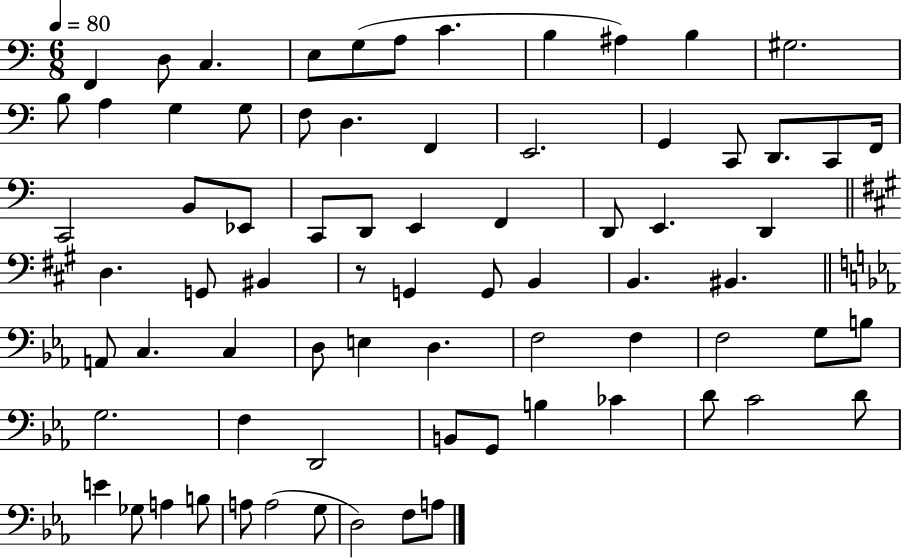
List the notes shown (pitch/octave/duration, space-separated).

F2/q D3/e C3/q. E3/e G3/e A3/e C4/q. B3/q A#3/q B3/q G#3/h. B3/e A3/q G3/q G3/e F3/e D3/q. F2/q E2/h. G2/q C2/e D2/e. C2/e F2/s C2/h B2/e Eb2/e C2/e D2/e E2/q F2/q D2/e E2/q. D2/q D3/q. G2/e B#2/q R/e G2/q G2/e B2/q B2/q. B#2/q. A2/e C3/q. C3/q D3/e E3/q D3/q. F3/h F3/q F3/h G3/e B3/e G3/h. F3/q D2/h B2/e G2/e B3/q Cb4/q D4/e C4/h D4/e E4/q Gb3/e A3/q B3/e A3/e A3/h G3/e D3/h F3/e A3/e